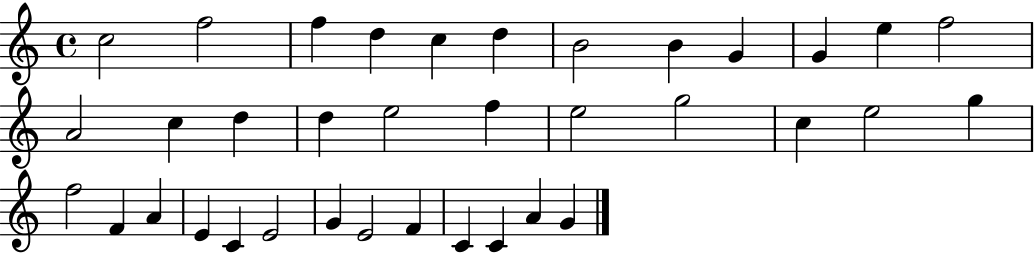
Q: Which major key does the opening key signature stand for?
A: C major